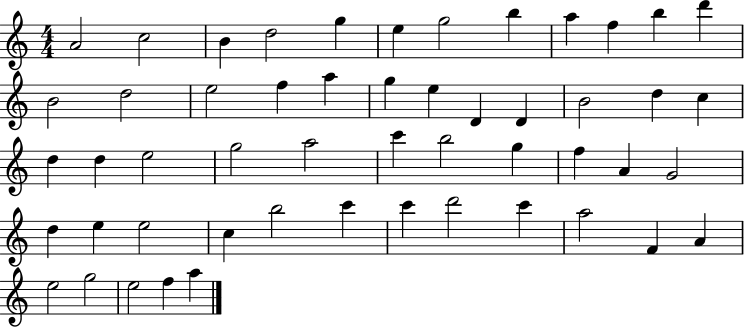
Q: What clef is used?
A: treble